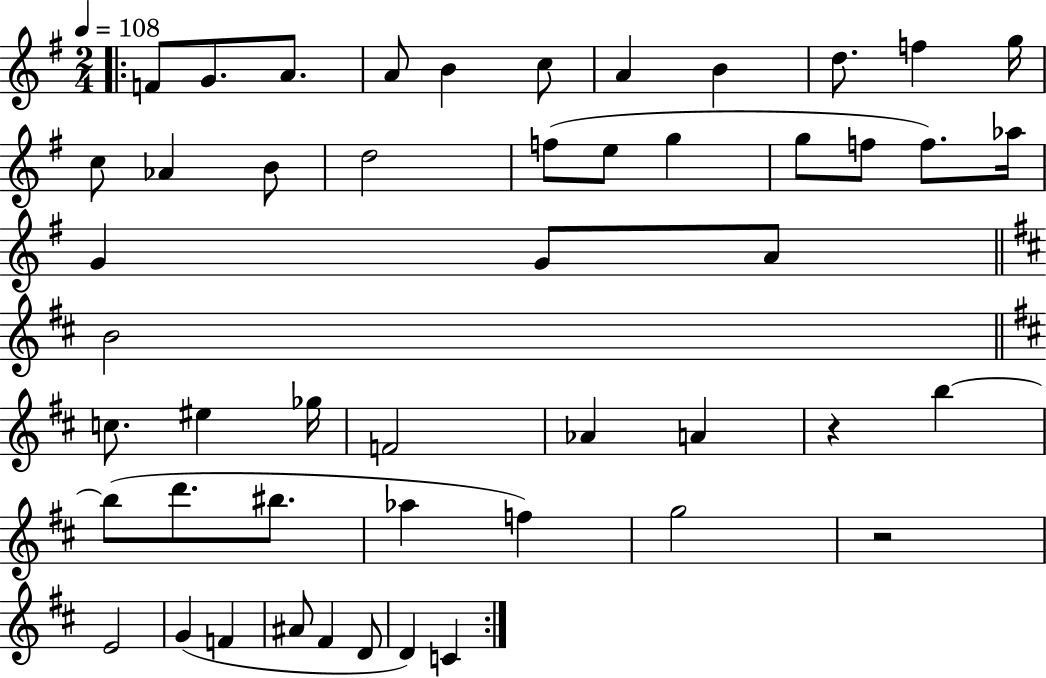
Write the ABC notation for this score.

X:1
T:
M:2/4
L:1/8
Q:1/4=108
K:G
|: =F G3/2 A3/2 | A B2 c | A2 B2 | d3/2 =f2 g/2 |
c _A2 B | d4 | (=f e g2 | g =f =f3/2) _a/2 |
G2 G A ||
K:D
B4 ||
K:Bm
=c3/2 ^e2 _g/2 | =F4 | _A2 =A2 | z2 b2- |
(b d'3/2 ^b3/2 | _a2 =f2) | g4 | z4 |
E4 | (G2 =F2 | ^A F2 D | D2) =C2 :|